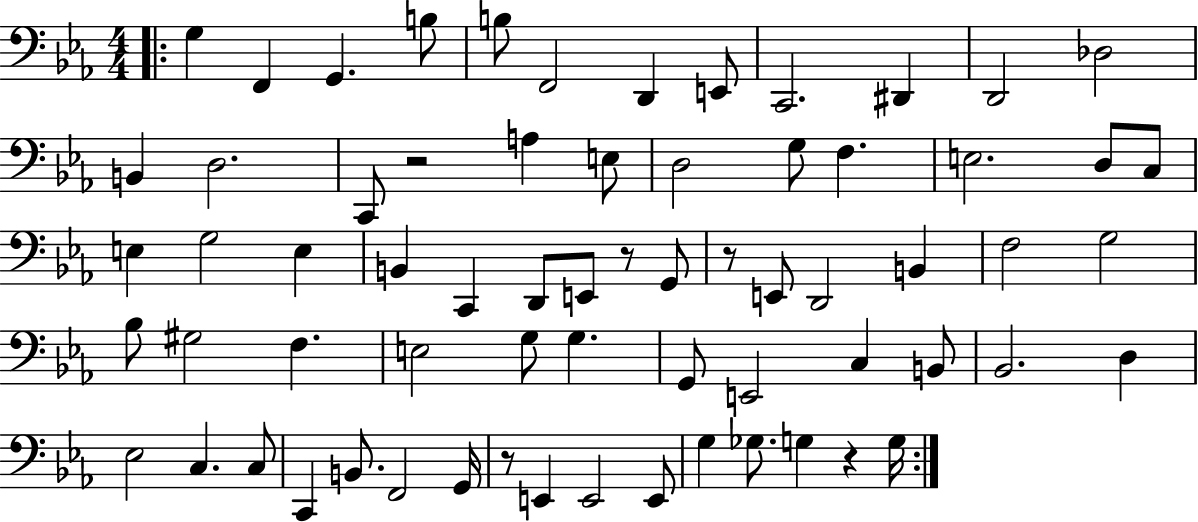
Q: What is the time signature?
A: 4/4